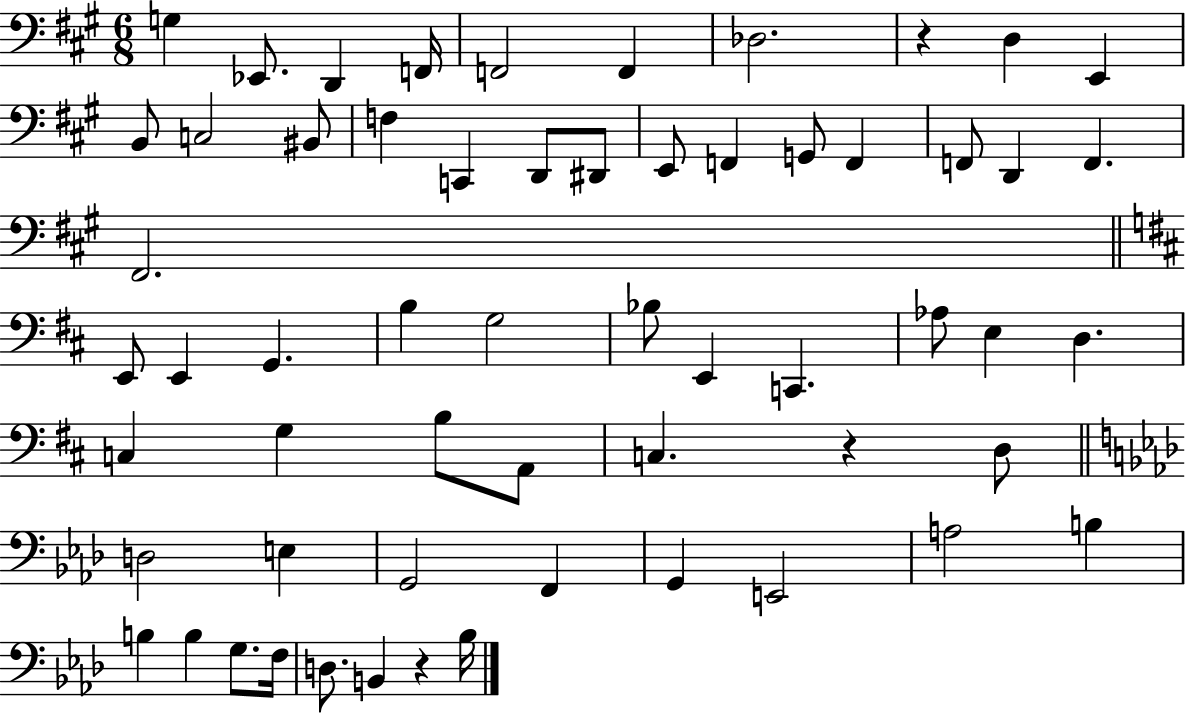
X:1
T:
M:6/8
L:1/8
K:A clef=bass
=G,2 _E,,3/2 D,,2 =F,,/2 | =F,,4 =F,,2 | _D,6 | z2 D,2 E,,2 |
B,, =C,4 ^B,, | =F,2 =C,,2 D,, ^D,, | E,, =F,,2 =G,, =F,,2 | =F,, D,,2 =F,,3 |
F,,6 ||
K:D clef=bass
E,, E,,2 G,,3 | B,2 G,4 | _B, E,,2 =C,,3 | _A, E,2 D,3 |
=C,2 G,2 B, A,, | =C,3 z2 D, ||
K:Fm clef=bass
=D,4 =E,2 | G,,4 F,,2 | G,,2 =E,,4 | =A,4 =B,2 |
=B,2 =B,2 G,3/2 F,/2 | =D,3/2 =B,,2 z2 _B,/2 |]